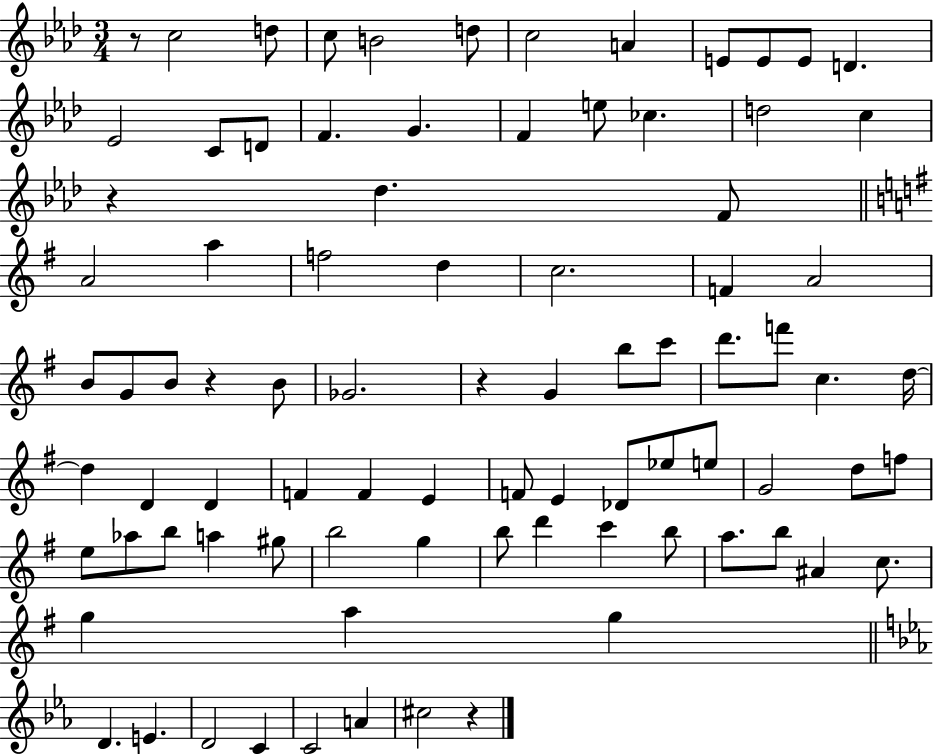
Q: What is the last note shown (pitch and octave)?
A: C#5